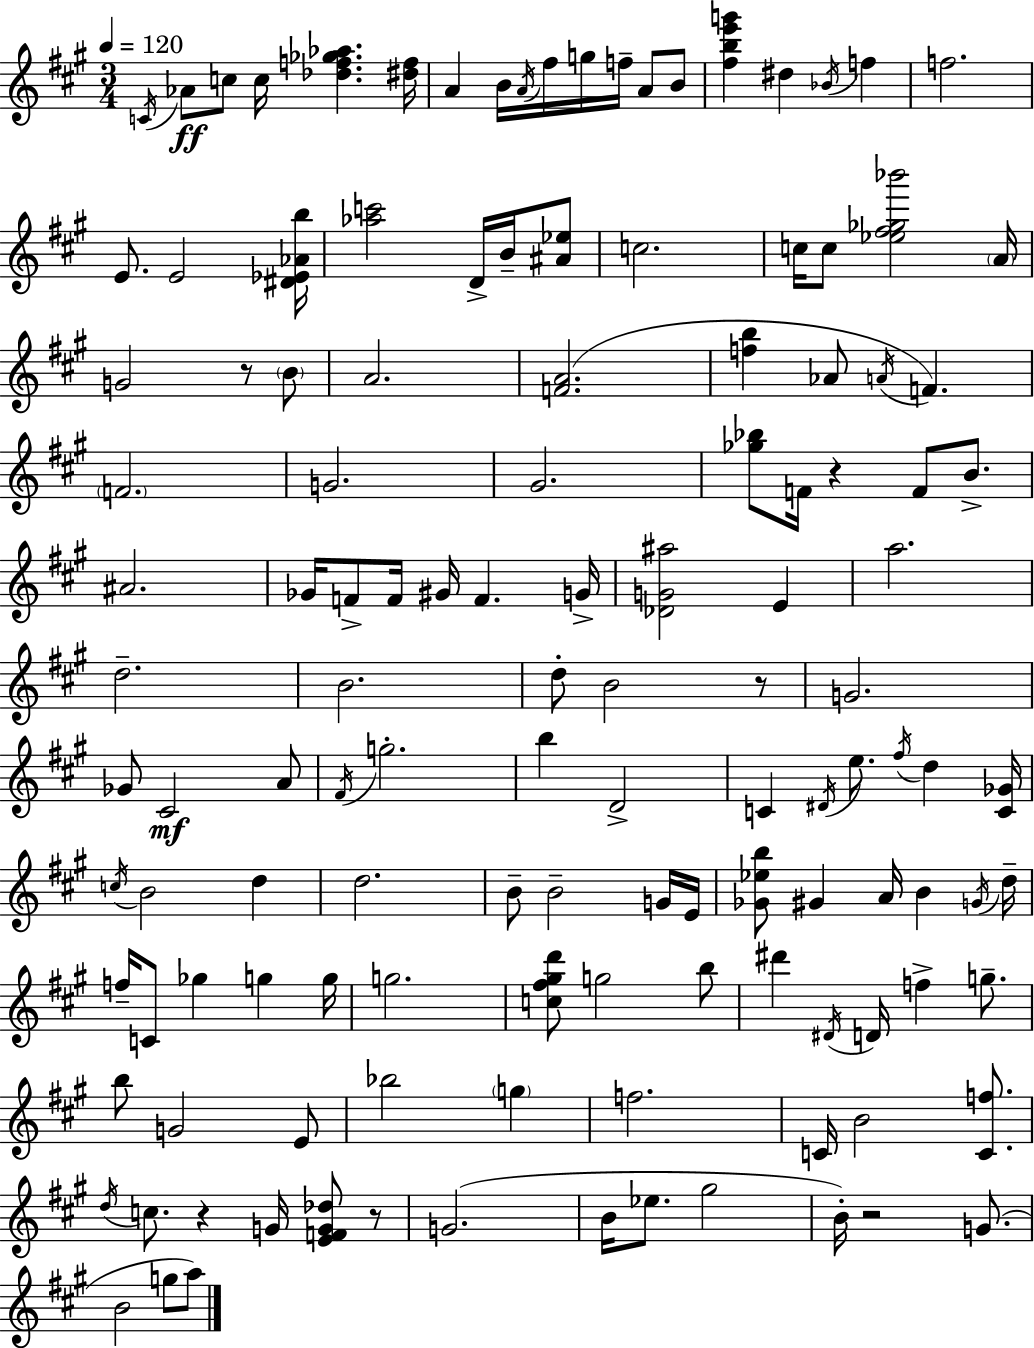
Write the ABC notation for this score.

X:1
T:
M:3/4
L:1/8
Q:1/4=120
K:A
{/=C/2} !ff!_A =c =c/2 [_d=f_g_a]3 [^d=f]/2 | A2 B/2 {/A/2} f/2 =g/2 !tenuto!=f/2 A B | [fbe'=g']2 ^d2 {/_B/2} =f2 | =f6 |
E3/2 E4 [^D_E_Ab]/2 | [_a=c']4 !accent!D/2 !tenuto!B/2 [^A_e] | =c6 | =c/2 =c [_ef_g_b']4 A/2 |
=G4 z B | A6 | ([=FA]6 | [=fb]2 _A {/=A/2} =F3) |
=F6 | =G6 | G6 | [_g_b] =F/2 z2 =F !accent!=B3/2 |
^A6 | _G/2 !accent!=F =F/2 ^G/2 =F3 !accent!=G/2 | [_D=G^a]4 E2 | a6 |
!tenuto!d6 | B6 | .d B4 z | =G6 |
_G !mf!C4 A | {/F/2} .=g6 | b2 !accent!D4 | =C2 {/^D/2} e3/2 {/f/2} =d2 [=C_G]/2 |
{/=c/2} B4 d2 | d6 | !tenuto!B !tenuto!B4 =G/2 E/2 | [_G_eb] ^G2 A/2 B2 {/=G/2} !tenuto!d/2 |
!tenuto!=f/2 =C _g2 =g2 =g/2 | =g6 | [=cfgd'] =g4 b | ^d'2 {/^D/2} =D/2 !accent!=f2 !tenuto!=g3/2 |
b =G4 E | _b4 =g2 | =f6 | =C/2 B4 [=C=f]3/2 |
{/d/2} =c3/2 z2 =G/2 [E=F=G_d] z | (=G6 | B/2 _e3/2 g4 | .B/2) z4 (=G3/2 |
B4 =g a) |]